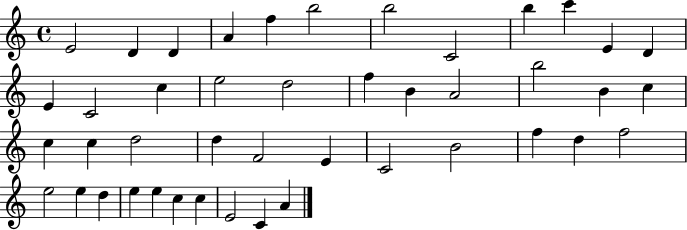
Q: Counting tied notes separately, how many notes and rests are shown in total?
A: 44